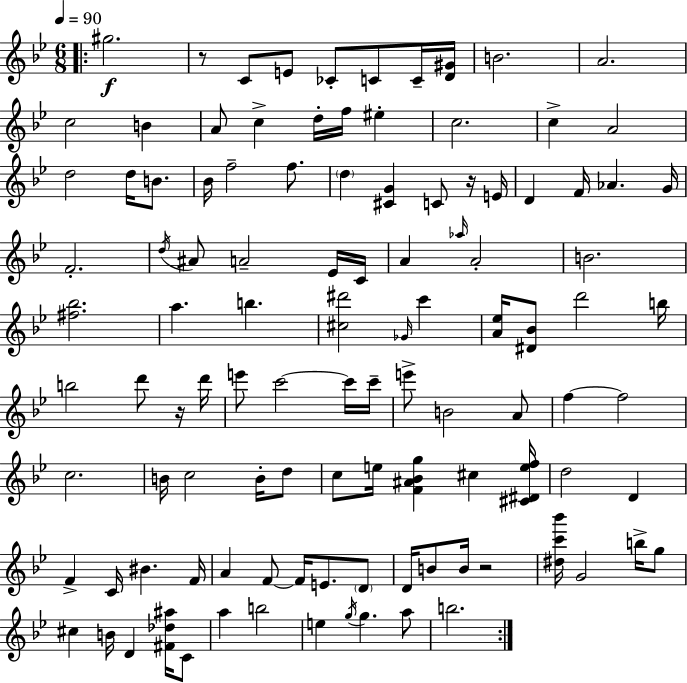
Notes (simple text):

G#5/h. R/e C4/e E4/e Cb4/e C4/e C4/s [D4,G#4]/s B4/h. A4/h. C5/h B4/q A4/e C5/q D5/s F5/s E#5/q C5/h. C5/q A4/h D5/h D5/s B4/e. Bb4/s F5/h F5/e. D5/q [C#4,G4]/q C4/e R/s E4/s D4/q F4/s Ab4/q. G4/s F4/h. {D5/s} A#4/e A4/h Eb4/s C4/s A4/q {Ab5/s} A4/h B4/h. [F#5,Bb5]/h. A5/q. B5/q. [C#5,D#6]/h {Gb4/s} C6/q [A4,Eb5]/s [D#4,Bb4]/e D6/h B5/s B5/h D6/e R/s D6/s E6/e C6/h C6/s C6/s E6/e B4/h A4/e F5/q F5/h C5/h. B4/s C5/h B4/s D5/e C5/e E5/s [F4,A#4,Bb4,G5]/q C#5/q [C#4,D#4,E5,F5]/s D5/h D4/q F4/q C4/s B#4/q. F4/s A4/q F4/e F4/s E4/e. D4/e D4/s B4/e B4/s R/h [D#5,C6,Bb6]/s G4/h B5/s G5/e C#5/q B4/s D4/q [F#4,Db5,A#5]/s C4/e A5/q B5/h E5/q {G5/s} G5/q. A5/e B5/h.